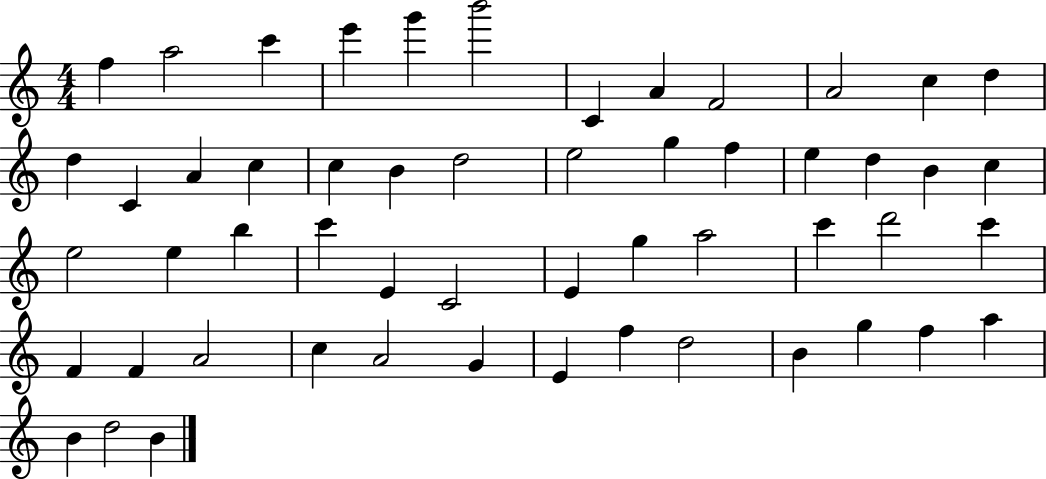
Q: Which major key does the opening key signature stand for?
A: C major